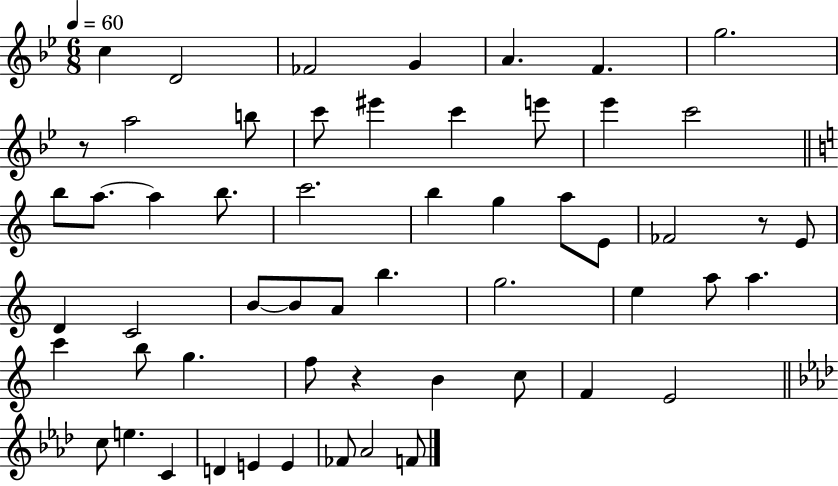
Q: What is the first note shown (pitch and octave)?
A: C5